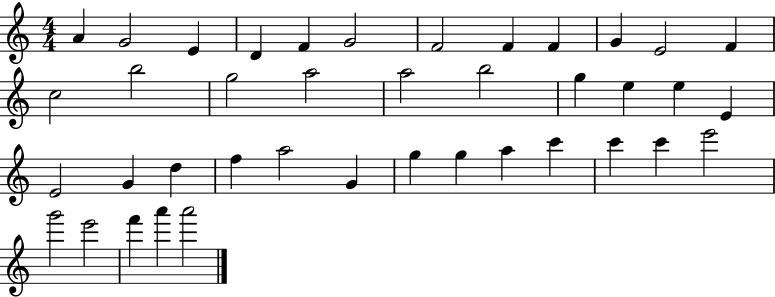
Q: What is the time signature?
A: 4/4